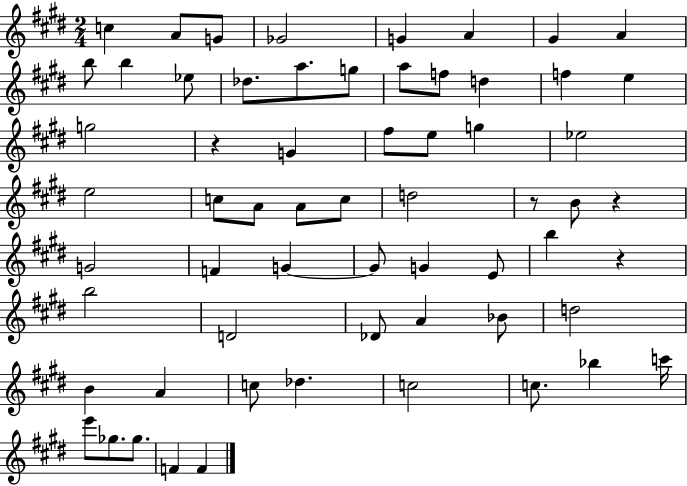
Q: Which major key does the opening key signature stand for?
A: E major